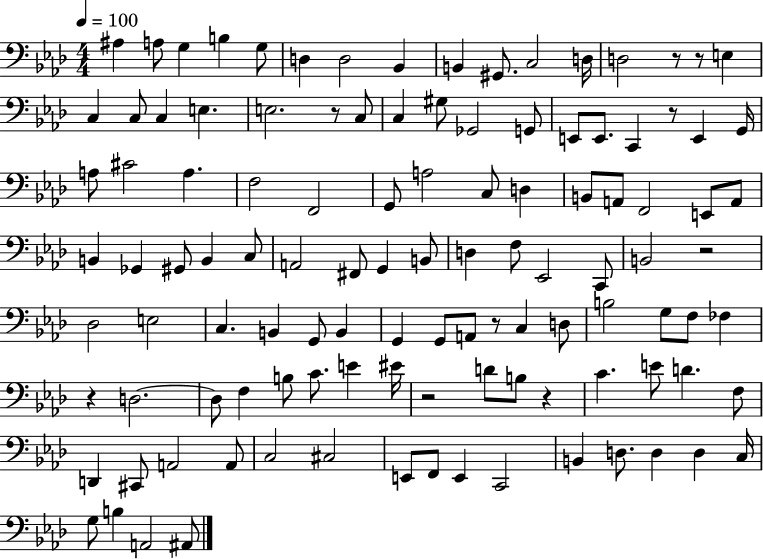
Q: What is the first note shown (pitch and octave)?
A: A#3